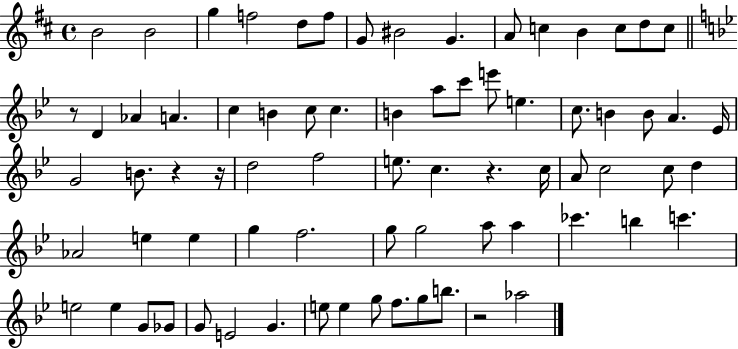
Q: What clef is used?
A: treble